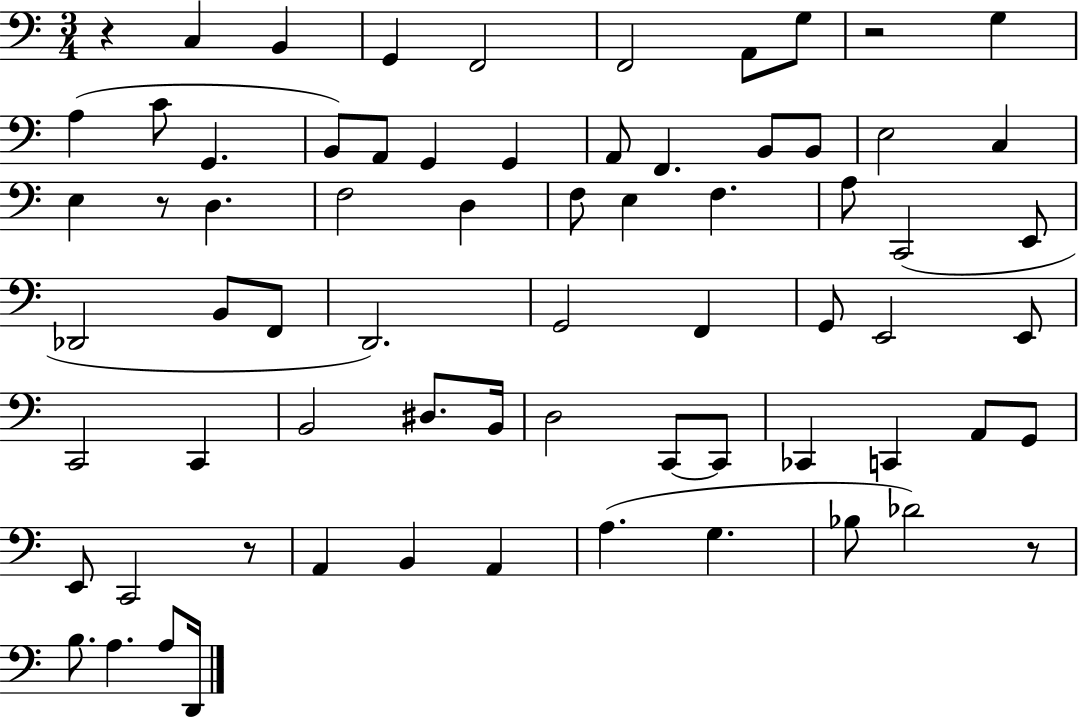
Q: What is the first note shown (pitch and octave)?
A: C3